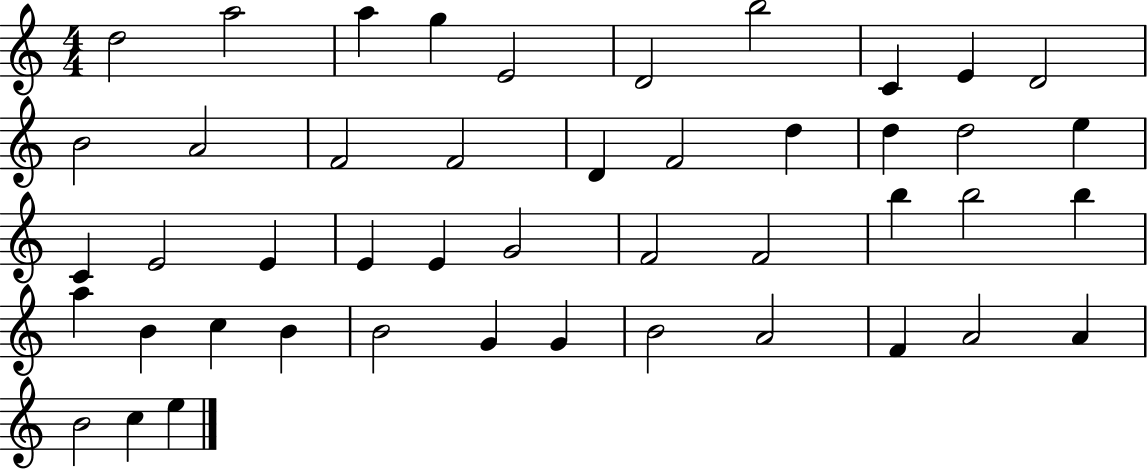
D5/h A5/h A5/q G5/q E4/h D4/h B5/h C4/q E4/q D4/h B4/h A4/h F4/h F4/h D4/q F4/h D5/q D5/q D5/h E5/q C4/q E4/h E4/q E4/q E4/q G4/h F4/h F4/h B5/q B5/h B5/q A5/q B4/q C5/q B4/q B4/h G4/q G4/q B4/h A4/h F4/q A4/h A4/q B4/h C5/q E5/q